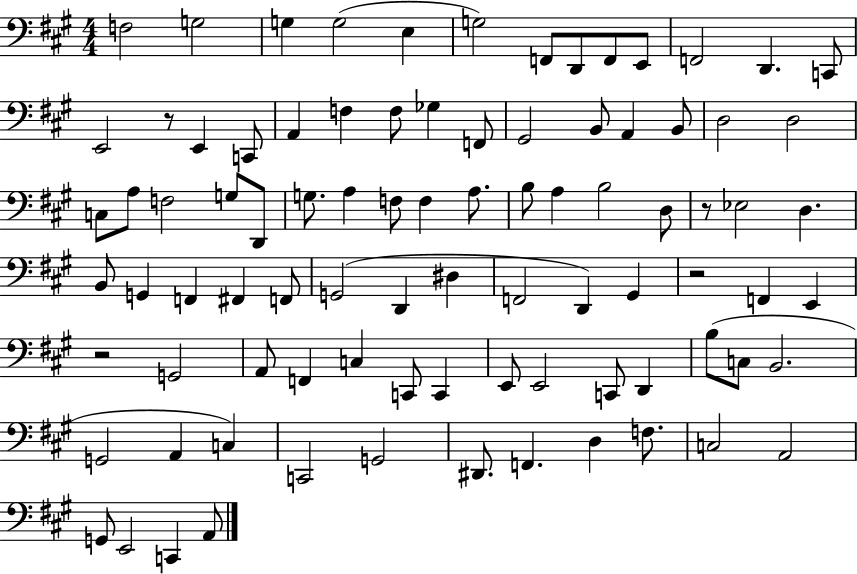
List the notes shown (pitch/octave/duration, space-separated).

F3/h G3/h G3/q G3/h E3/q G3/h F2/e D2/e F2/e E2/e F2/h D2/q. C2/e E2/h R/e E2/q C2/e A2/q F3/q F3/e Gb3/q F2/e G#2/h B2/e A2/q B2/e D3/h D3/h C3/e A3/e F3/h G3/e D2/e G3/e. A3/q F3/e F3/q A3/e. B3/e A3/q B3/h D3/e R/e Eb3/h D3/q. B2/e G2/q F2/q F#2/q F2/e G2/h D2/q D#3/q F2/h D2/q G#2/q R/h F2/q E2/q R/h G2/h A2/e F2/q C3/q C2/e C2/q E2/e E2/h C2/e D2/q B3/e C3/e B2/h. G2/h A2/q C3/q C2/h G2/h D#2/e. F2/q. D3/q F3/e. C3/h A2/h G2/e E2/h C2/q A2/e